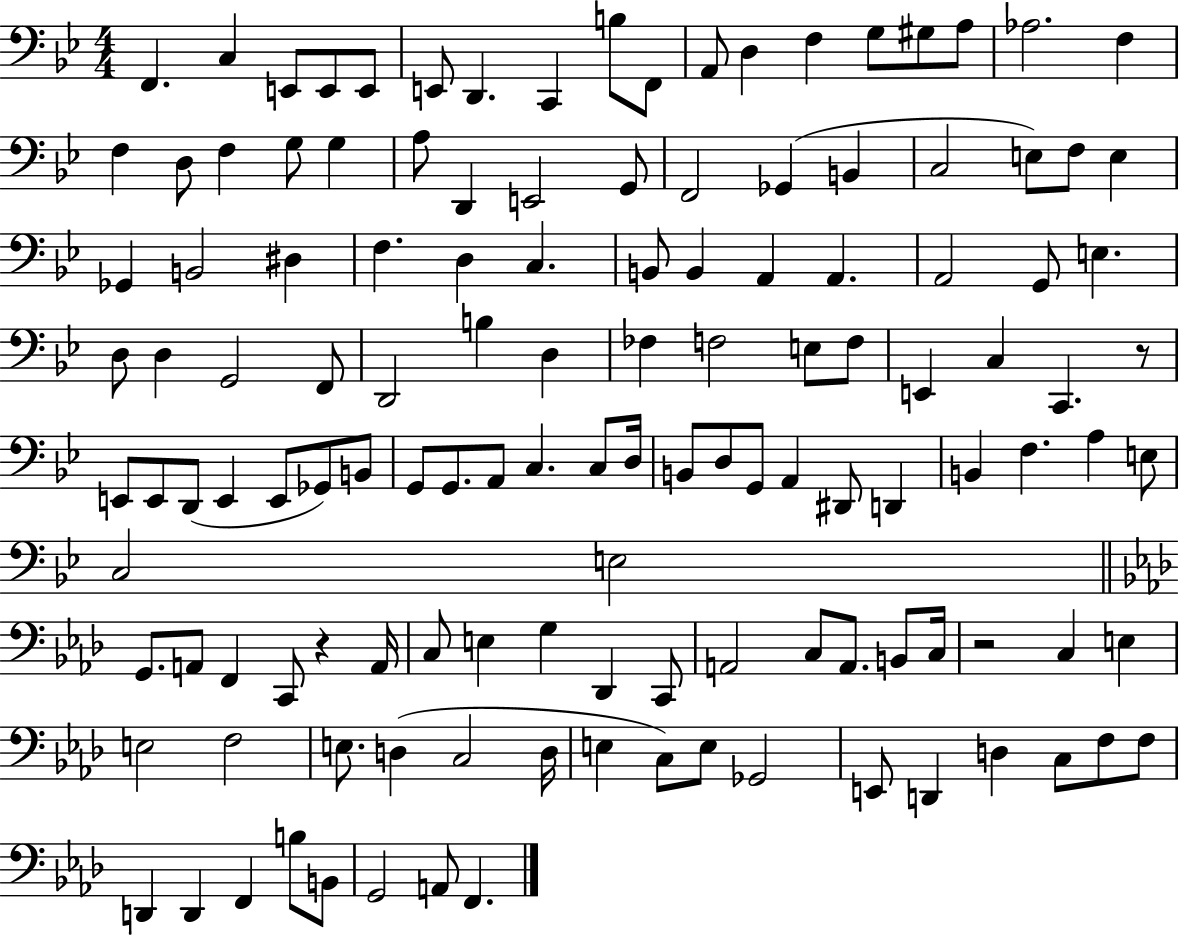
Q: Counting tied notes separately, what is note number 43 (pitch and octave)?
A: A2